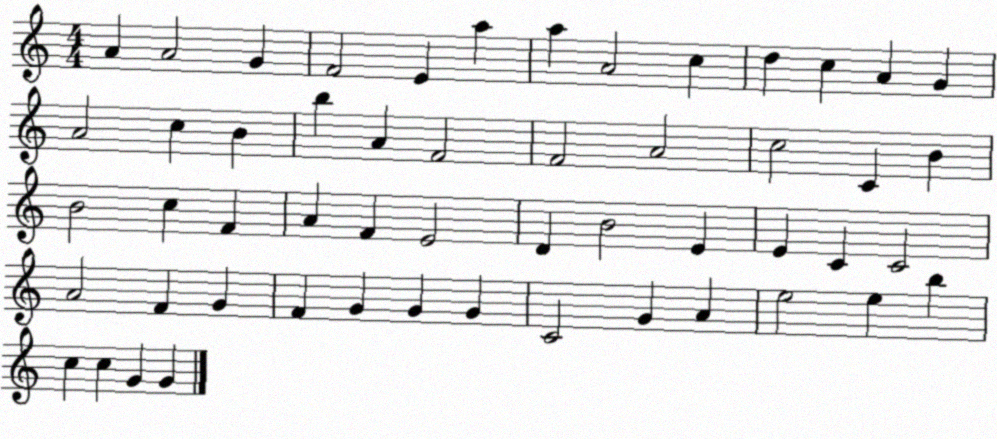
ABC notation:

X:1
T:
M:4/4
L:1/8
K:C
A2 A4 G2 | F4 E2 a2 | a2 A4 c2 | d2 c2 A2 G2 |
A4 c2 B2 | b2 A2 F4 | F4 A4 | c4 C2 B2 |
B4 c2 F2 | A2 F2 E4 | D2 B4 E2 | E2 C2 C4 |
A4 F2 G2 | F2 G2 G2 G2 | C4 G2 A2 | e4 e2 b2 |
c2 c2 G2 G2 |]